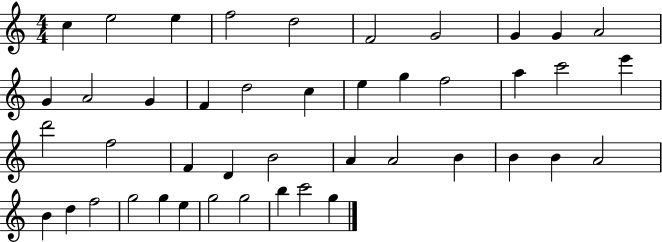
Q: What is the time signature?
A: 4/4